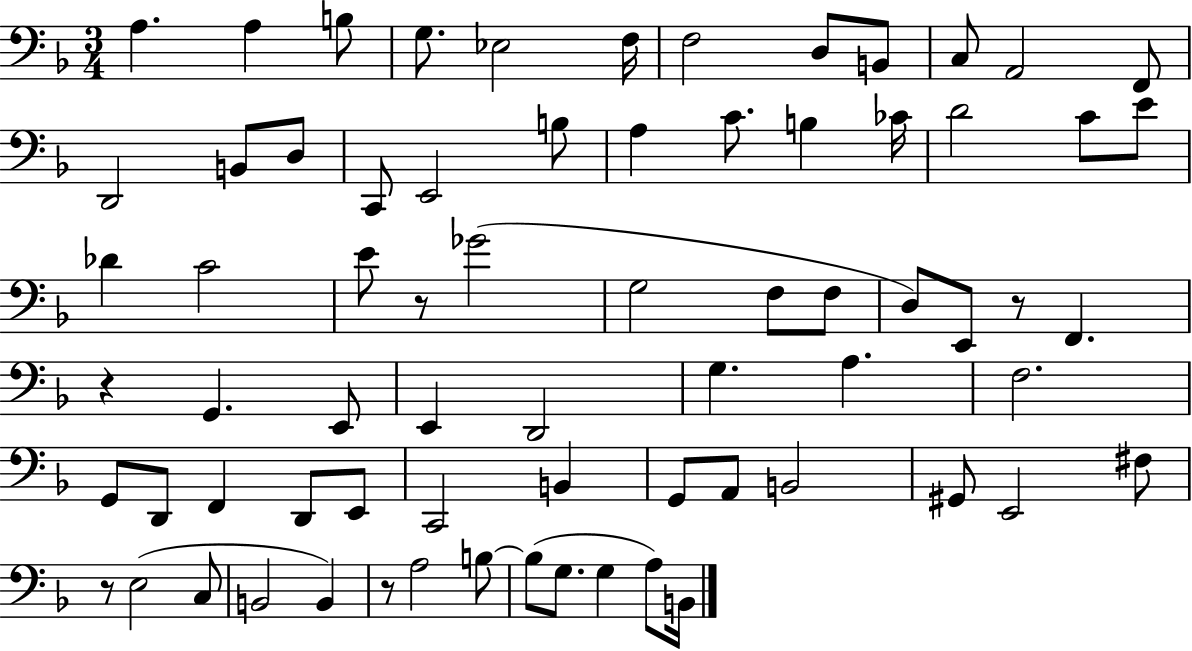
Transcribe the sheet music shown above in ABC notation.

X:1
T:
M:3/4
L:1/8
K:F clef=bass
A,3 A,2 =B, | G,3/2 _E,4 F,/2 | F,4 D, =B,, | C, A,,4 F,, |
D,,4 =B,, D, | C,, E,,4 =B, | A,2 C3/2 =B,2 _C/2 | D4 C E |
_D2 C4 | E z (_G4 | G,4 F, F, | D,) E,, z F,,3 |
z2 G,,3 E,, | E,,2 D,,4 | G,3 A,3 | F,6 |
G,, D,, F,,2 D,, E,, | C,,4 =B,,2 | G,, A,, =B,,4 | ^G,, E,,4 ^F, |
z (E,4 C, | =B,,4 =B,,2) | z A,4 =B,- | (=B, G,3/2 G,2 A,) =B,,/2 |]